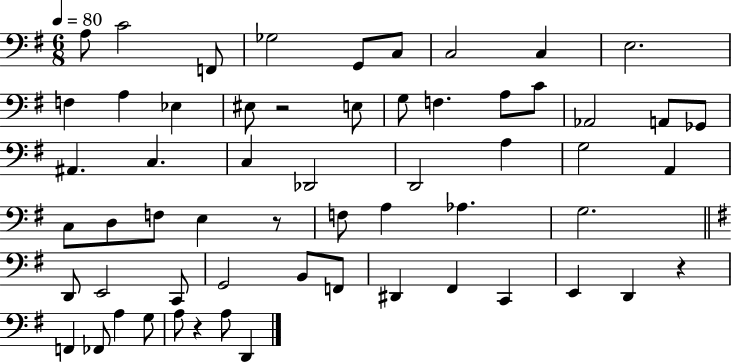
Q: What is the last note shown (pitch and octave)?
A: D2